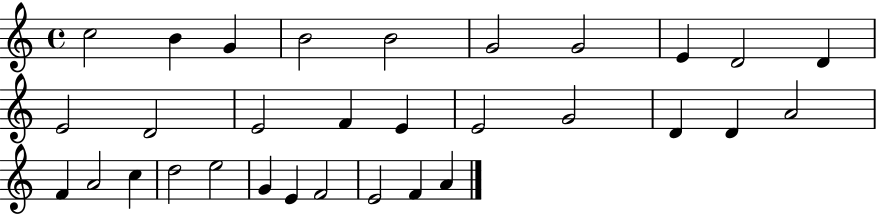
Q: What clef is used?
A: treble